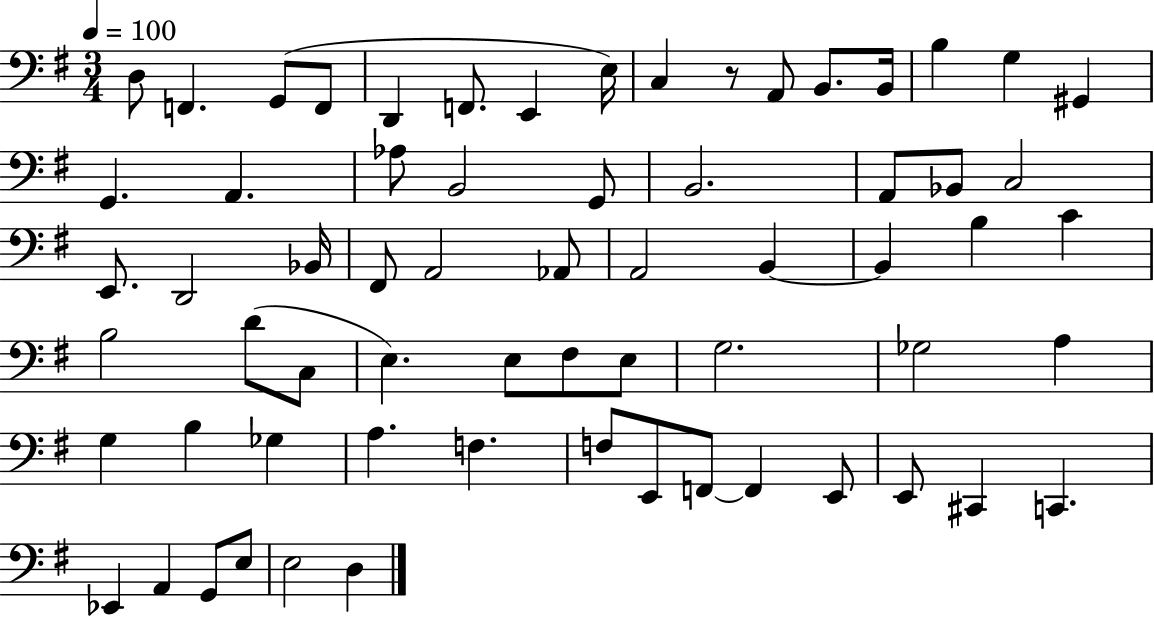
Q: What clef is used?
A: bass